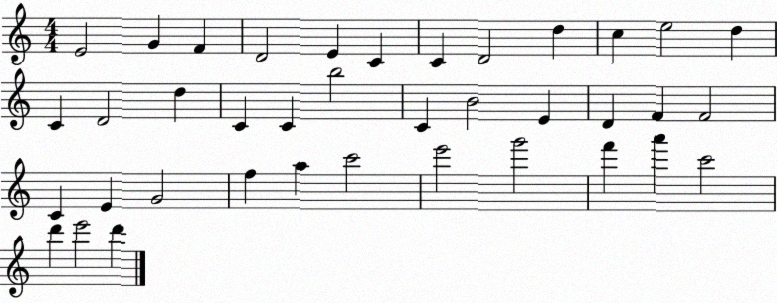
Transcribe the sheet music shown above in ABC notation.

X:1
T:
M:4/4
L:1/8
K:C
E4 G2 F2 | D4 E2 C2 | C2 D4 d2 | c2 e4 d2 |
C2 D4 d2 | C2 C2 b4 | C2 B4 E2 | D2 F2 F4 |
C2 E2 G4 | f2 a2 c'4 | e'4 g'4 | f'2 a'2 c'4 |
d'2 e'4 d'2 |]